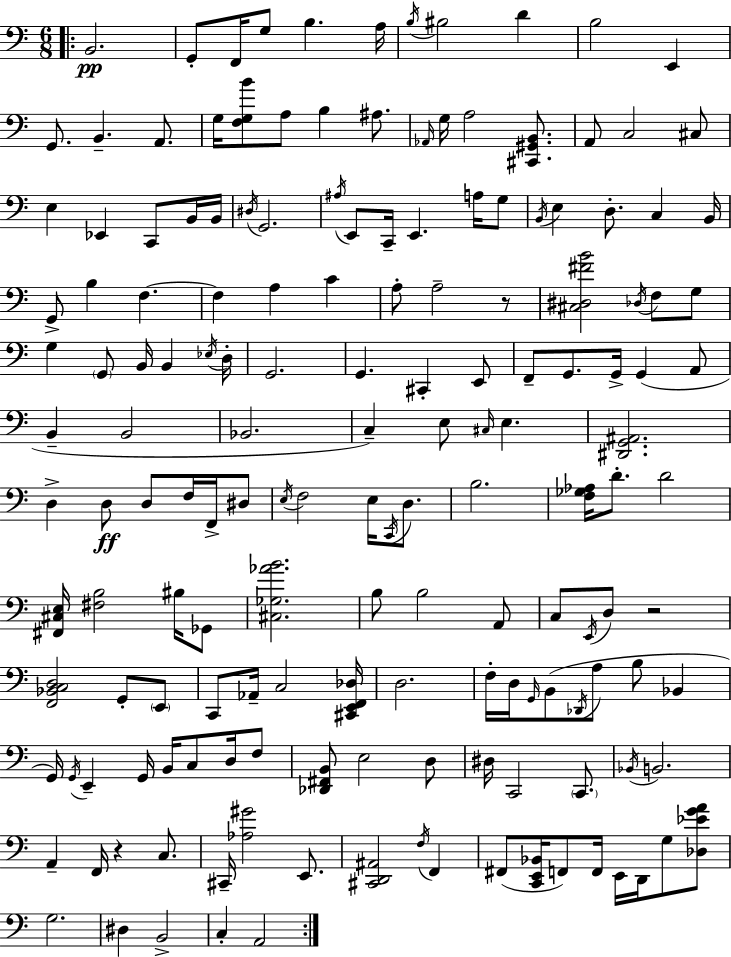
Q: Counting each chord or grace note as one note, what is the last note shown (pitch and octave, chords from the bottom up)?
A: A2